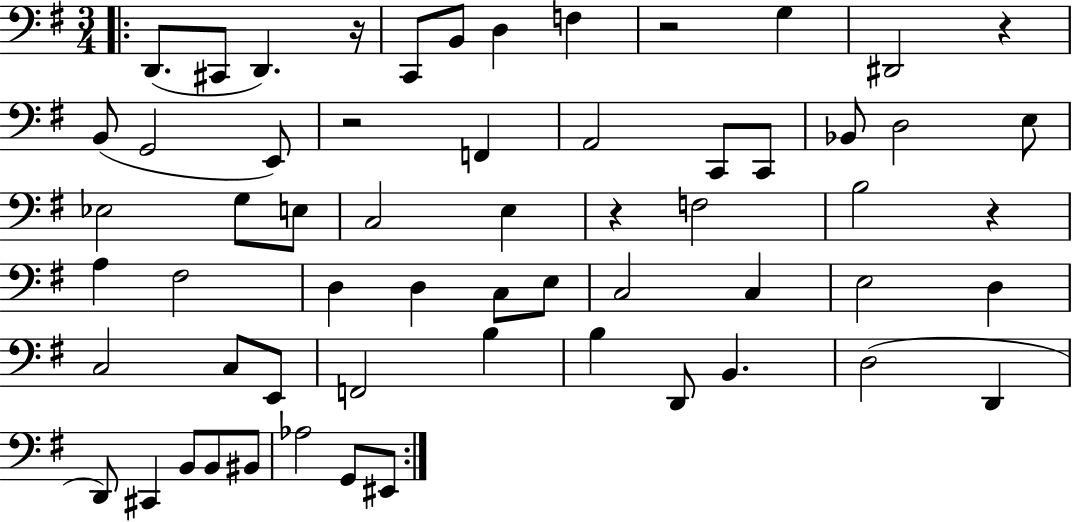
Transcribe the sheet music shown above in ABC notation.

X:1
T:
M:3/4
L:1/8
K:G clef=bass
|: (D,,3/2 ^C,, D,,3) z/2 | C,, B,, D,2 =F,2 | z4 G,2 | ^D,,4 z2 |
(B,, G,,4 E,,) | z4 =F,,2 | A,,4 C,, C,, | _B,, D,4 E, |
_E,4 G, =E, | C,4 E,2 | z2 =F,4 | B,4 z2 |
A,2 F,4 | D,2 D,2 C, E, | C,4 C,2 | E,4 D,2 |
C,4 C, E,, | =F,,4 B,2 | B,2 D,, B,,3 | (D,4 D,,2 |
D,,) ^C,,2 B,, B,, ^B,, | _A,4 G,, ^E,, :|